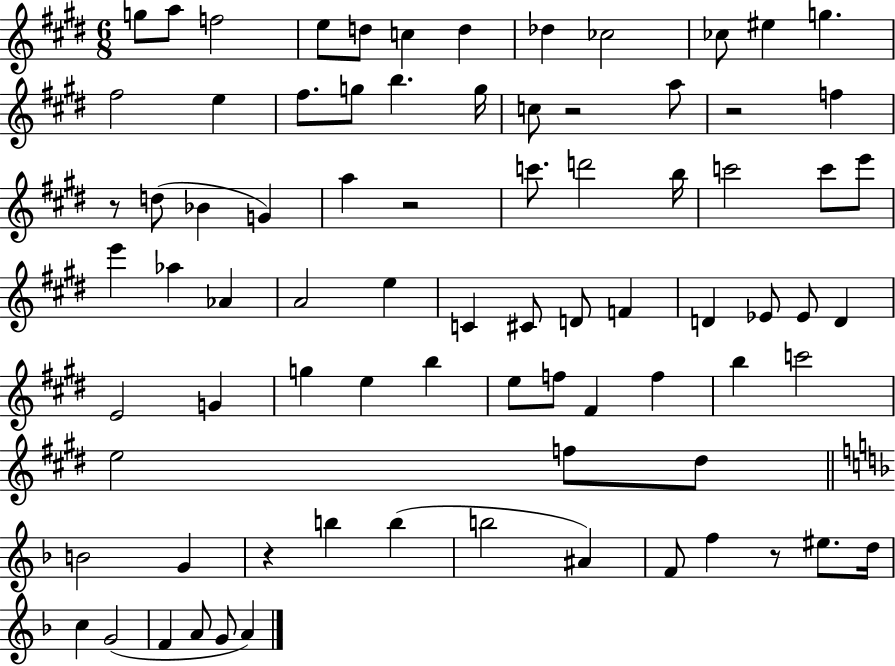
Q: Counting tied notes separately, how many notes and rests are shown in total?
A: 80